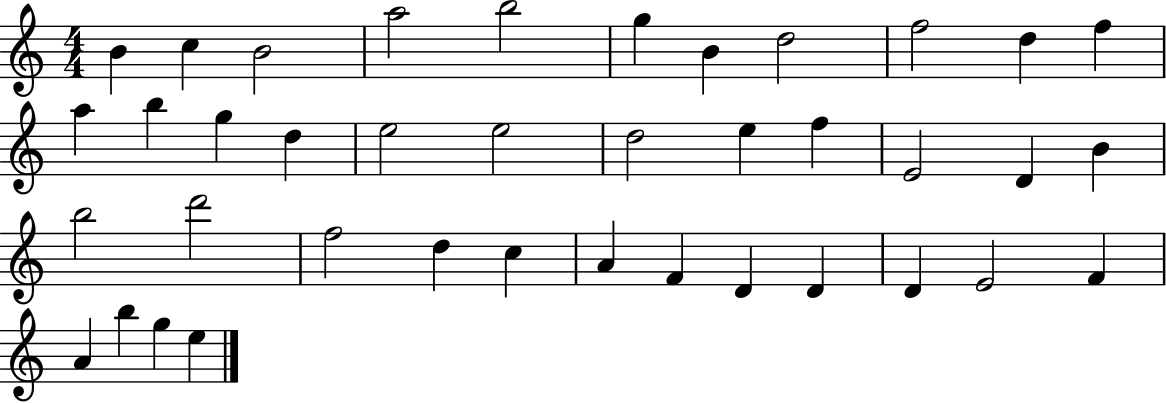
X:1
T:
M:4/4
L:1/8
K:C
B2 c2 B4 | a4 b4 | g2 B2 d4 | f4 d2 f2 |
a2 b2 g2 d2 | e4 e4 | d4 e2 f2 | E4 D2 B2 |
b4 d'4 | f4 d2 c2 | A2 F2 D2 D2 | D2 E4 F2 |
A2 b2 g2 e2 |]